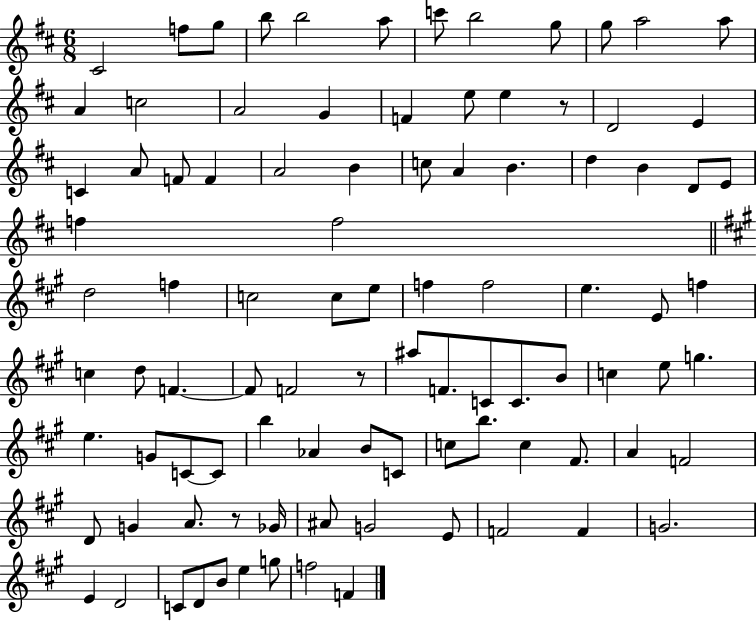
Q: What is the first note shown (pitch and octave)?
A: C#4